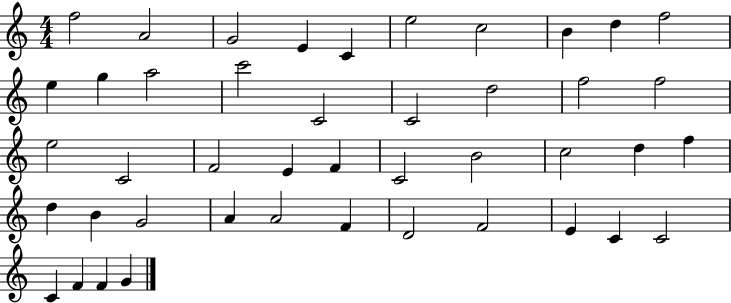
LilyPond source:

{
  \clef treble
  \numericTimeSignature
  \time 4/4
  \key c \major
  f''2 a'2 | g'2 e'4 c'4 | e''2 c''2 | b'4 d''4 f''2 | \break e''4 g''4 a''2 | c'''2 c'2 | c'2 d''2 | f''2 f''2 | \break e''2 c'2 | f'2 e'4 f'4 | c'2 b'2 | c''2 d''4 f''4 | \break d''4 b'4 g'2 | a'4 a'2 f'4 | d'2 f'2 | e'4 c'4 c'2 | \break c'4 f'4 f'4 g'4 | \bar "|."
}